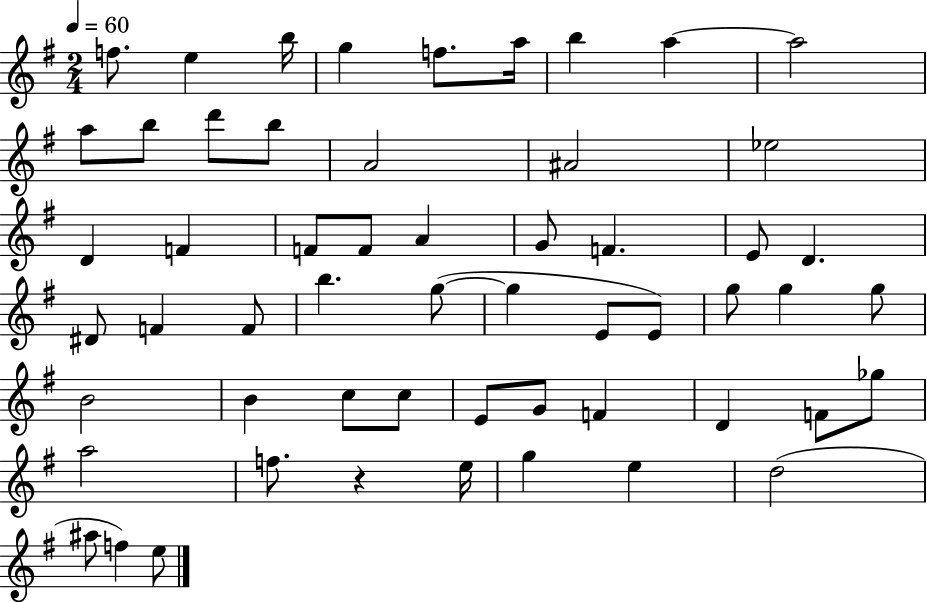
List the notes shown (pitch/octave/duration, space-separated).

F5/e. E5/q B5/s G5/q F5/e. A5/s B5/q A5/q A5/h A5/e B5/e D6/e B5/e A4/h A#4/h Eb5/h D4/q F4/q F4/e F4/e A4/q G4/e F4/q. E4/e D4/q. D#4/e F4/q F4/e B5/q. G5/e G5/q E4/e E4/e G5/e G5/q G5/e B4/h B4/q C5/e C5/e E4/e G4/e F4/q D4/q F4/e Gb5/e A5/h F5/e. R/q E5/s G5/q E5/q D5/h A#5/e F5/q E5/e